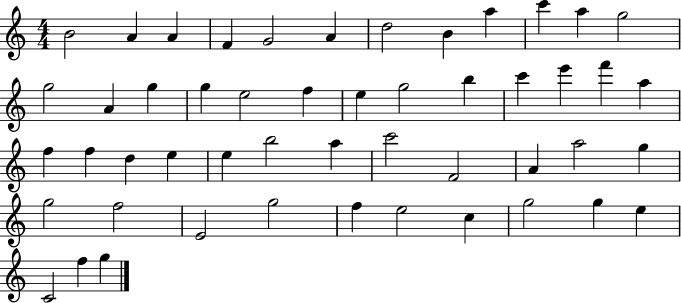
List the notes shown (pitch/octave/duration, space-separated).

B4/h A4/q A4/q F4/q G4/h A4/q D5/h B4/q A5/q C6/q A5/q G5/h G5/h A4/q G5/q G5/q E5/h F5/q E5/q G5/h B5/q C6/q E6/q F6/q A5/q F5/q F5/q D5/q E5/q E5/q B5/h A5/q C6/h F4/h A4/q A5/h G5/q G5/h F5/h E4/h G5/h F5/q E5/h C5/q G5/h G5/q E5/q C4/h F5/q G5/q